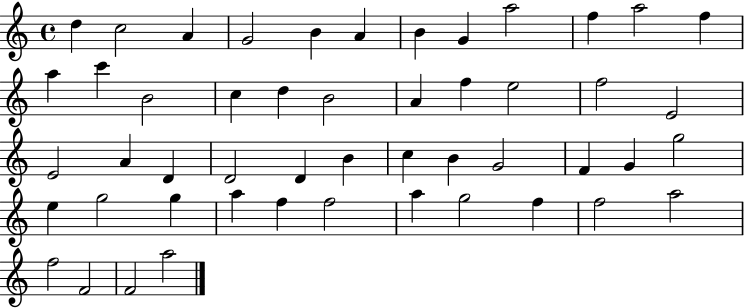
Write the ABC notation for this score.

X:1
T:
M:C
L:1/8
K:C
d2 c4 A2 | G4 B2 A2 | B2 G2 a4 | f2 a4 f2 |
a2 c'2 B4 | c2 d2 B4 | A2 f2 e4 | f4 E4 |
E4 A2 D2 | D4 D2 B2 | c2 B2 G4 | F2 G2 g4 |
e2 g4 g2 | a2 f2 f4 | a2 g4 f2 | f4 a4 |
f4 F4 | F4 a4 |]